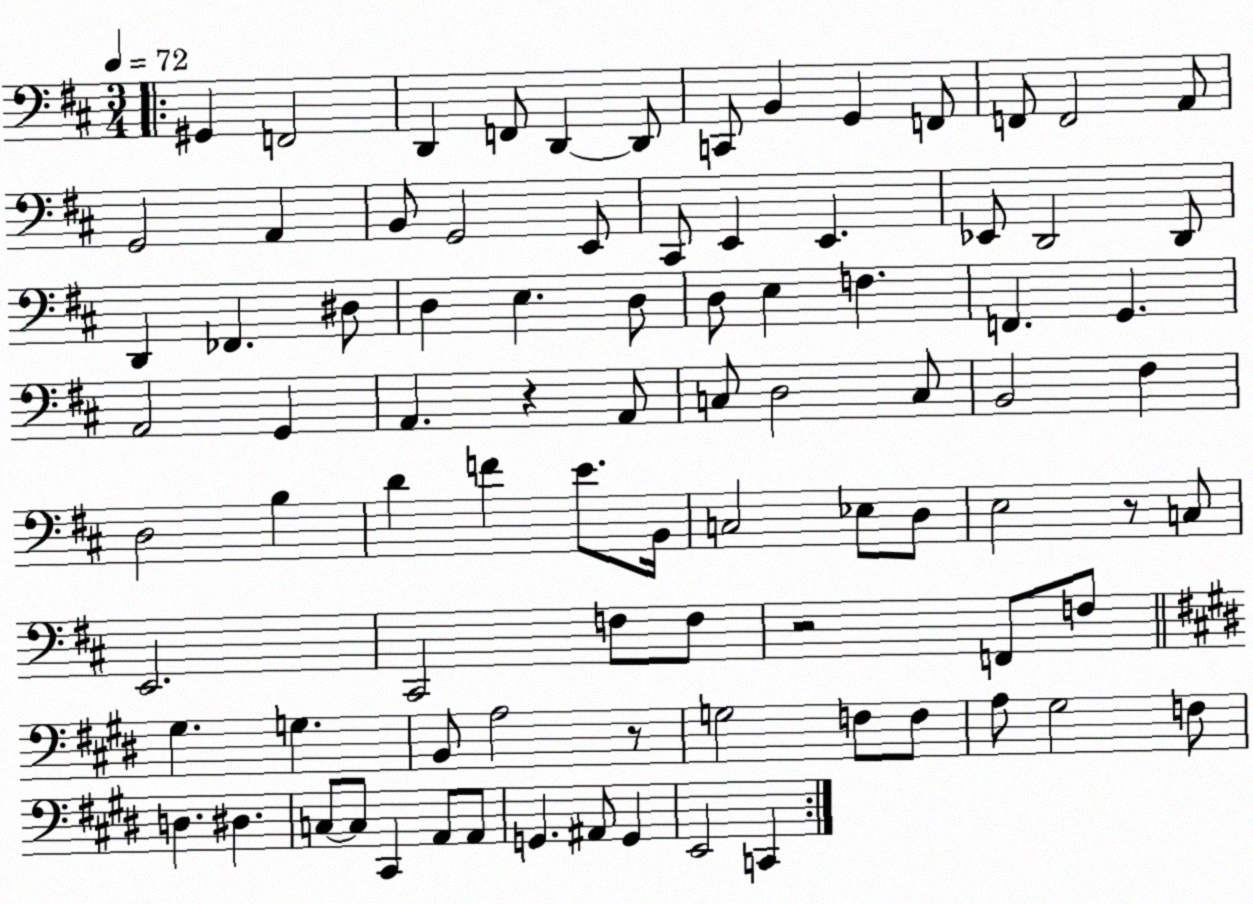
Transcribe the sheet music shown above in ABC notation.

X:1
T:
M:3/4
L:1/8
Q:1/4=72
K:D clef=bass
|: ^G,,2 =F,,4 | D,,2 =F,, D,,2- D,, | =C,, B,,2 G,,2 =F,, | =F,, =F,,4 A,, |
G,,4 A,,2 | B,, G,,4 E,, | C,, E,,2 E,,3 | _E,, D,,4 D,, |
D,,2 _F,,3 ^D, | D,2 E,3 D, | D, E,2 =F,3 | =F,,3 G,,3 |
A,,4 G,,2 | A,,3 z2 A,, | =C, D,4 =C, | B,,4 F,2 |
D,4 B,2 | D2 =F2 E3/2 B,,/2 | =C,4 _E, D, | E,4 z =C, |
E,,6 | C,,4 =F, =F, | z4 =F,, =F, ||
K:E clef=bass
G,3 =G,3 | B,, A,4 z | =G,4 =F, =F, | A, G,4 =F, |
=D,3 ^D,3 | =C,- =C, ^C,,2 A,, A,, | =G,,3 ^A,, =G,,2 | E,,4 =C,,2 :|